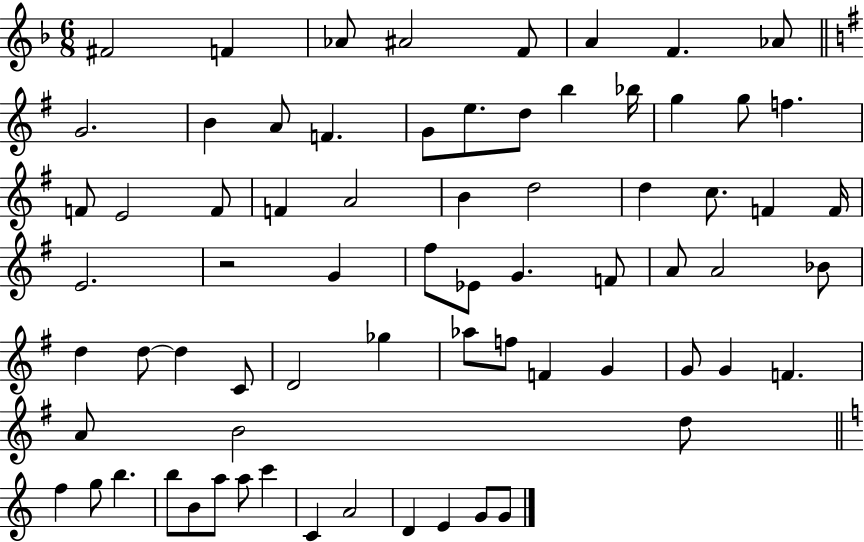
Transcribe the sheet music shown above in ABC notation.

X:1
T:
M:6/8
L:1/8
K:F
^F4 =F2 | _A ^A4 F | A2 F3 _A ||
K:Em
G6 | B2 A =F3 | G e3/2 d b2 _b/2 | g2 g =f3 |
=F E4 =F | =F2 A4 | B2 d4 | d2 c3/2 =F2 =F/2 |
E6 | z4 G2 | f _E G3 =F | A A4 _B |
d2 d- d2 C | D4 _g2 | _a =f =F2 G2 | G G2 =F3 |
A B4 d ||
K:Am
f2 g b3 | b B a a c'2 | C2 A4 | D2 E2 G G |]